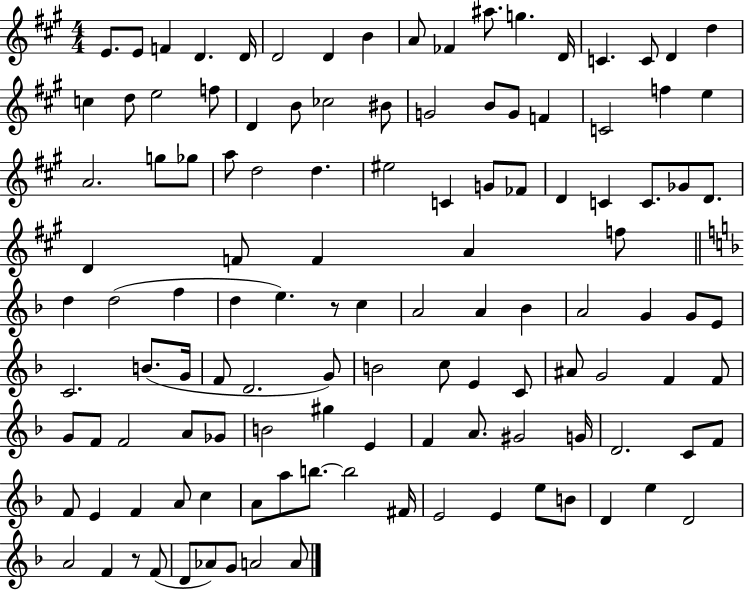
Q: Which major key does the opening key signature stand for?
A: A major